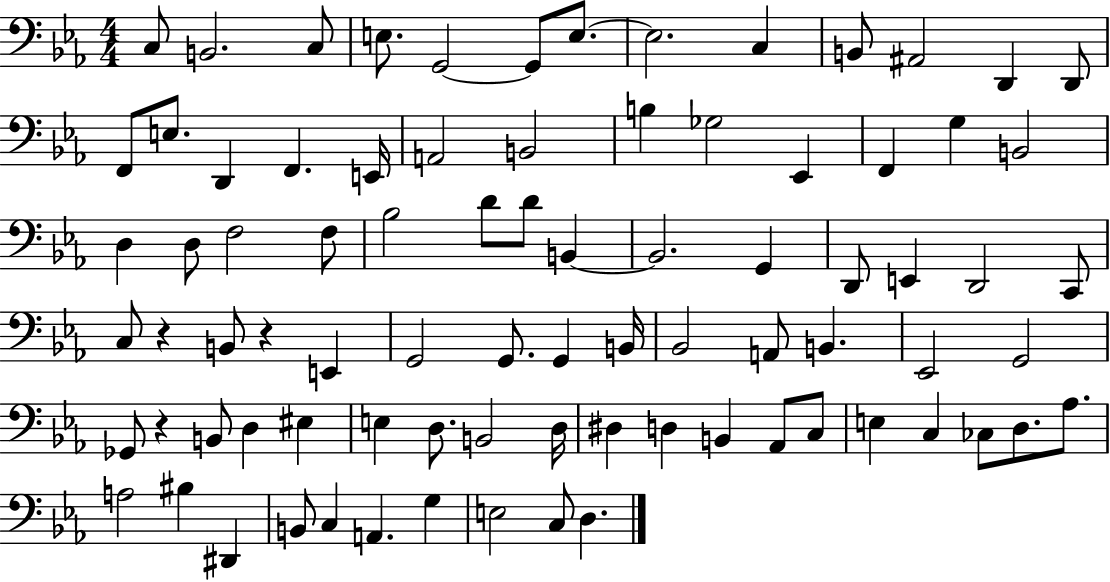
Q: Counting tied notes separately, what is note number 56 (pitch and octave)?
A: E#3